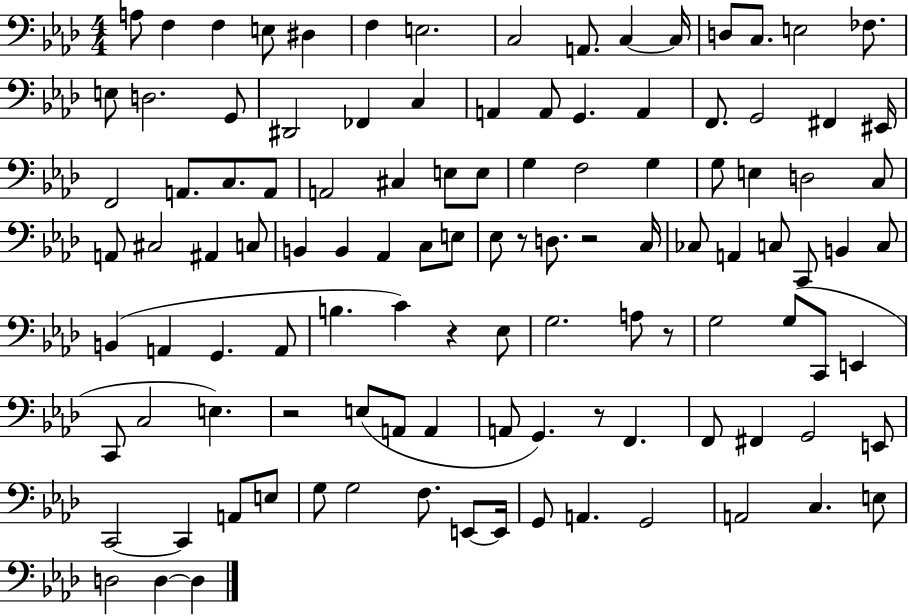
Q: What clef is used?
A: bass